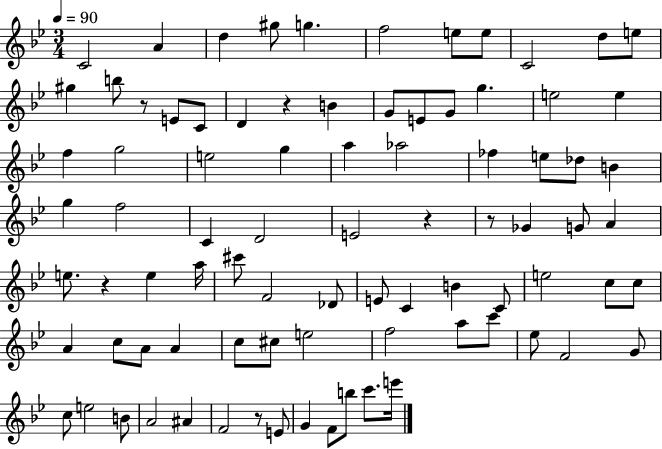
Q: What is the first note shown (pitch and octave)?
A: C4